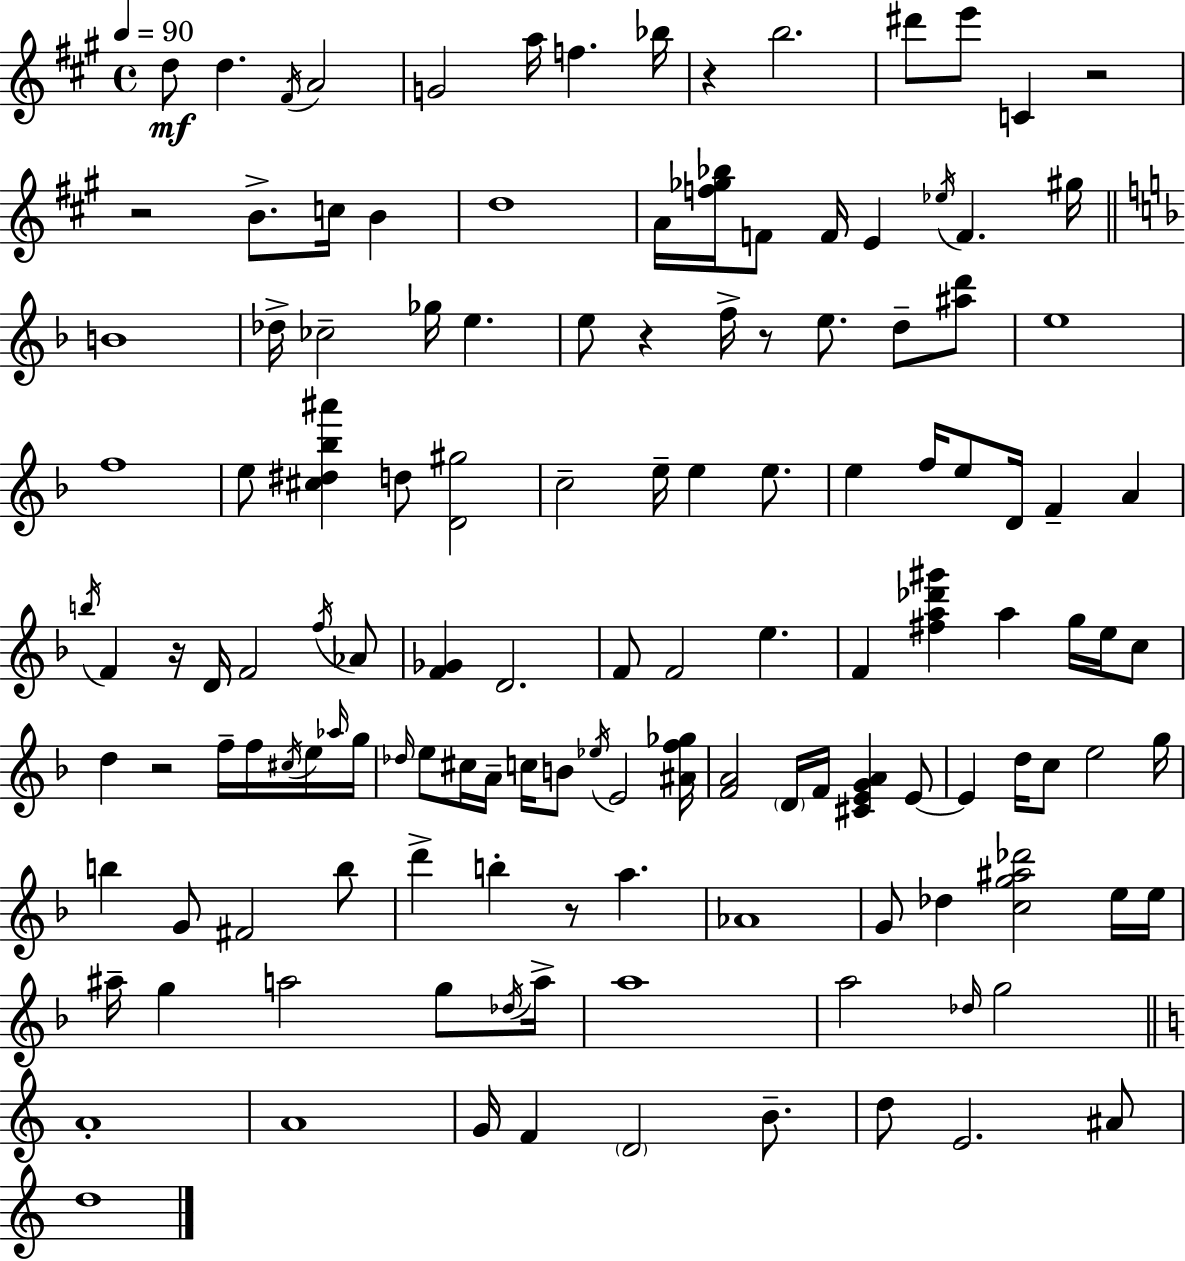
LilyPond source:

{
  \clef treble
  \time 4/4
  \defaultTimeSignature
  \key a \major
  \tempo 4 = 90
  d''8\mf d''4. \acciaccatura { fis'16 } a'2 | g'2 a''16 f''4. bes''16 | r4 b''2. | dis'''8 e'''8 c'4 r2 | \break r2 b'8.-> c''16 b'4 | d''1 | a'16 <f'' ges'' bes''>16 f'8 f'16 e'4 \acciaccatura { ees''16 } f'4. gis''16 | \bar "||" \break \key d \minor b'1 | des''16-> ces''2-- ges''16 e''4. | e''8 r4 f''16-> r8 e''8. d''8-- <ais'' d'''>8 | e''1 | \break f''1 | e''8 <cis'' dis'' bes'' ais'''>4 d''8 <d' gis''>2 | c''2-- e''16-- e''4 e''8. | e''4 f''16 e''8 d'16 f'4-- a'4 | \break \acciaccatura { b''16 } f'4 r16 d'16 f'2 \acciaccatura { f''16 } aes'8 | <f' ges'>4 d'2. | f'8 f'2 e''4. | f'4 <fis'' a'' des''' gis'''>4 a''4 g''16 e''16 c''8 | \break d''4 r2 f''16-- f''16 \acciaccatura { cis''16 } e''16 \grace { aes''16 } g''16 | \grace { des''16 } e''8 cis''16 a'16-- c''16 b'8 \acciaccatura { ees''16 } e'2 <ais' f'' ges''>16 | <f' a'>2 \parenthesize d'16 f'16 <cis' e' g' a'>4 e'8~ | e'4 d''16 c''8 e''2 g''16 | \break b''4 g'8 fis'2 b''8 | d'''4-> b''4-. r8 a''4. | aes'1 | g'8 des''4 <c'' g'' ais'' des'''>2 e''16 e''16 | \break ais''16-- g''4 a''2 g''8 \acciaccatura { des''16 } a''16-> | a''1 | a''2 \grace { des''16 } g''2 | \bar "||" \break \key a \minor a'1-. | a'1 | g'16 f'4 \parenthesize d'2 b'8.-- | d''8 e'2. ais'8 | \break d''1 | \bar "|."
}